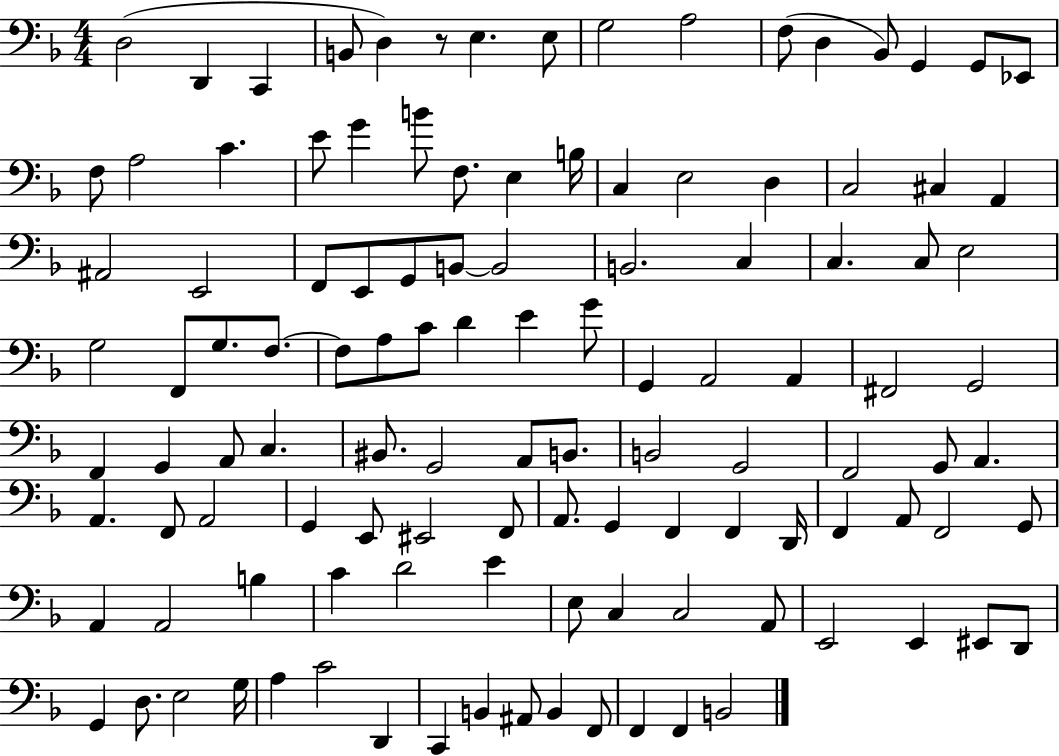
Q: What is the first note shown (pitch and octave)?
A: D3